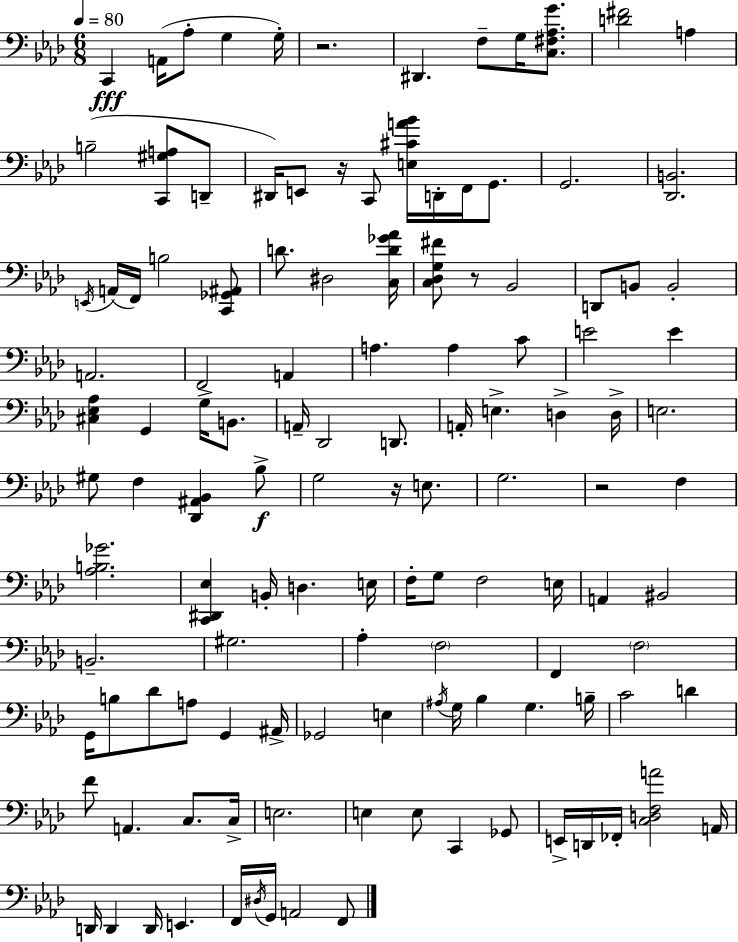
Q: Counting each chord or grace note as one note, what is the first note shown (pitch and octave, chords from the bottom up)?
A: C2